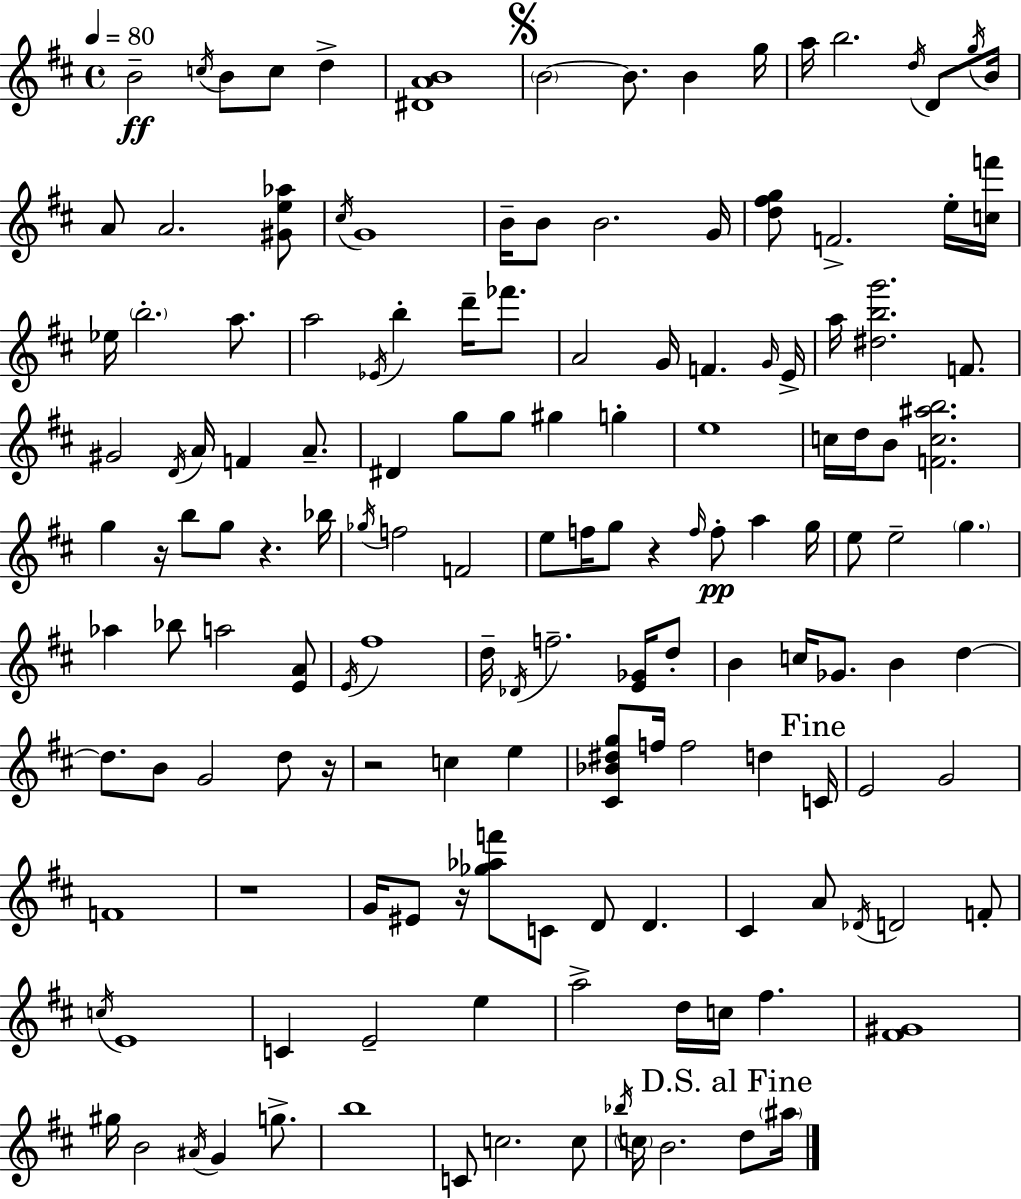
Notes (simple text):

B4/h {C5/s} B4/e C5/e D5/q [D#4,A4,B4]/w B4/h B4/e. B4/q G5/s A5/s B5/h. {D5/s} D4/e {G5/s} B4/s A4/e A4/h. [G#4,E5,Ab5]/e {C#5/s} G4/w B4/s B4/e B4/h. G4/s [D5,F#5,G5]/e F4/h. E5/s [C5,F6]/s Eb5/s B5/h. A5/e. A5/h {Eb4/s} B5/q D6/s Fb6/e. A4/h G4/s F4/q. {G4/s} E4/s A5/s [D#5,B5,G6]/h. F4/e. G#4/h {D4/s} A4/s F4/q A4/e. D#4/q G5/e G5/e G#5/q G5/q E5/w C5/s D5/s B4/e [F4,C5,A#5,B5]/h. G5/q R/s B5/e G5/e R/q. Bb5/s {Gb5/s} F5/h F4/h E5/e F5/s G5/e R/q {F5/s} F5/e A5/q G5/s E5/e E5/h G5/q. Ab5/q Bb5/e A5/h [E4,A4]/e {E4/s} F#5/w D5/s {Db4/s} F5/h. [E4,Gb4]/s D5/e B4/q C5/s Gb4/e. B4/q D5/q D5/e. B4/e G4/h D5/e R/s R/h C5/q E5/q [C#4,Bb4,D#5,G5]/e F5/s F5/h D5/q C4/s E4/h G4/h F4/w R/w G4/s E#4/e R/s [Gb5,Ab5,F6]/e C4/e D4/e D4/q. C#4/q A4/e {Db4/s} D4/h F4/e {C5/s} E4/w C4/q E4/h E5/q A5/h D5/s C5/s F#5/q. [F#4,G#4]/w G#5/s B4/h {A#4/s} G4/q G5/e. B5/w C4/e C5/h. C5/e {Bb5/s} C5/s B4/h. D5/e A#5/s